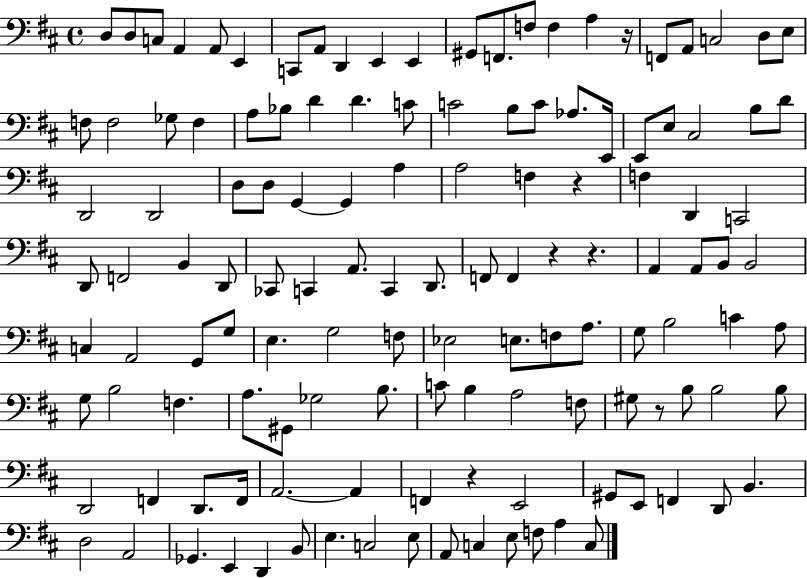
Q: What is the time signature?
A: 4/4